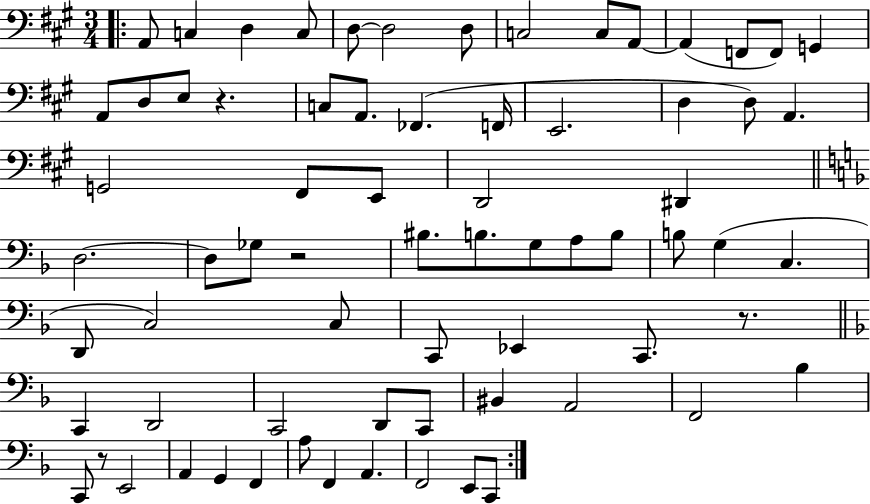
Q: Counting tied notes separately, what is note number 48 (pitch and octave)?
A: C2